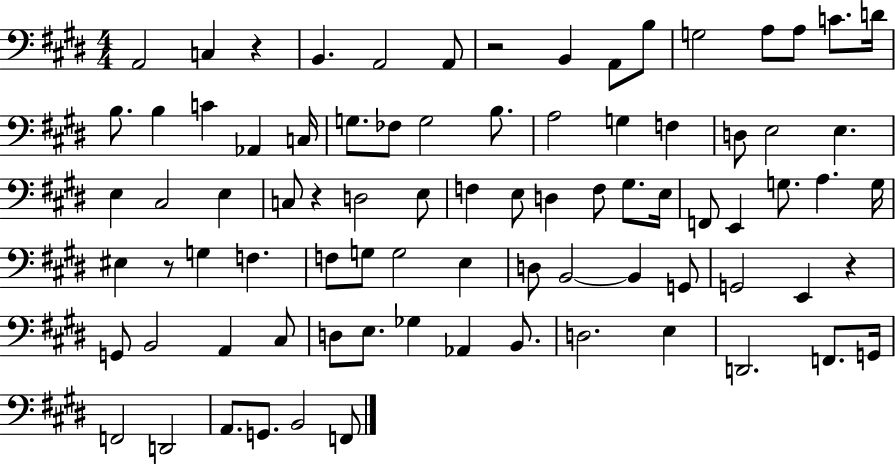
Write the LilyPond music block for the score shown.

{
  \clef bass
  \numericTimeSignature
  \time 4/4
  \key e \major
  a,2 c4 r4 | b,4. a,2 a,8 | r2 b,4 a,8 b8 | g2 a8 a8 c'8. d'16 | \break b8. b4 c'4 aes,4 c16 | g8. fes8 g2 b8. | a2 g4 f4 | d8 e2 e4. | \break e4 cis2 e4 | c8 r4 d2 e8 | f4 e8 d4 f8 gis8. e16 | f,8 e,4 g8. a4. g16 | \break eis4 r8 g4 f4. | f8 g8 g2 e4 | d8 b,2~ b,4 g,8 | g,2 e,4 r4 | \break g,8 b,2 a,4 cis8 | d8 e8. ges4 aes,4 b,8. | d2. e4 | d,2. f,8. g,16 | \break f,2 d,2 | a,8. g,8. b,2 f,8 | \bar "|."
}